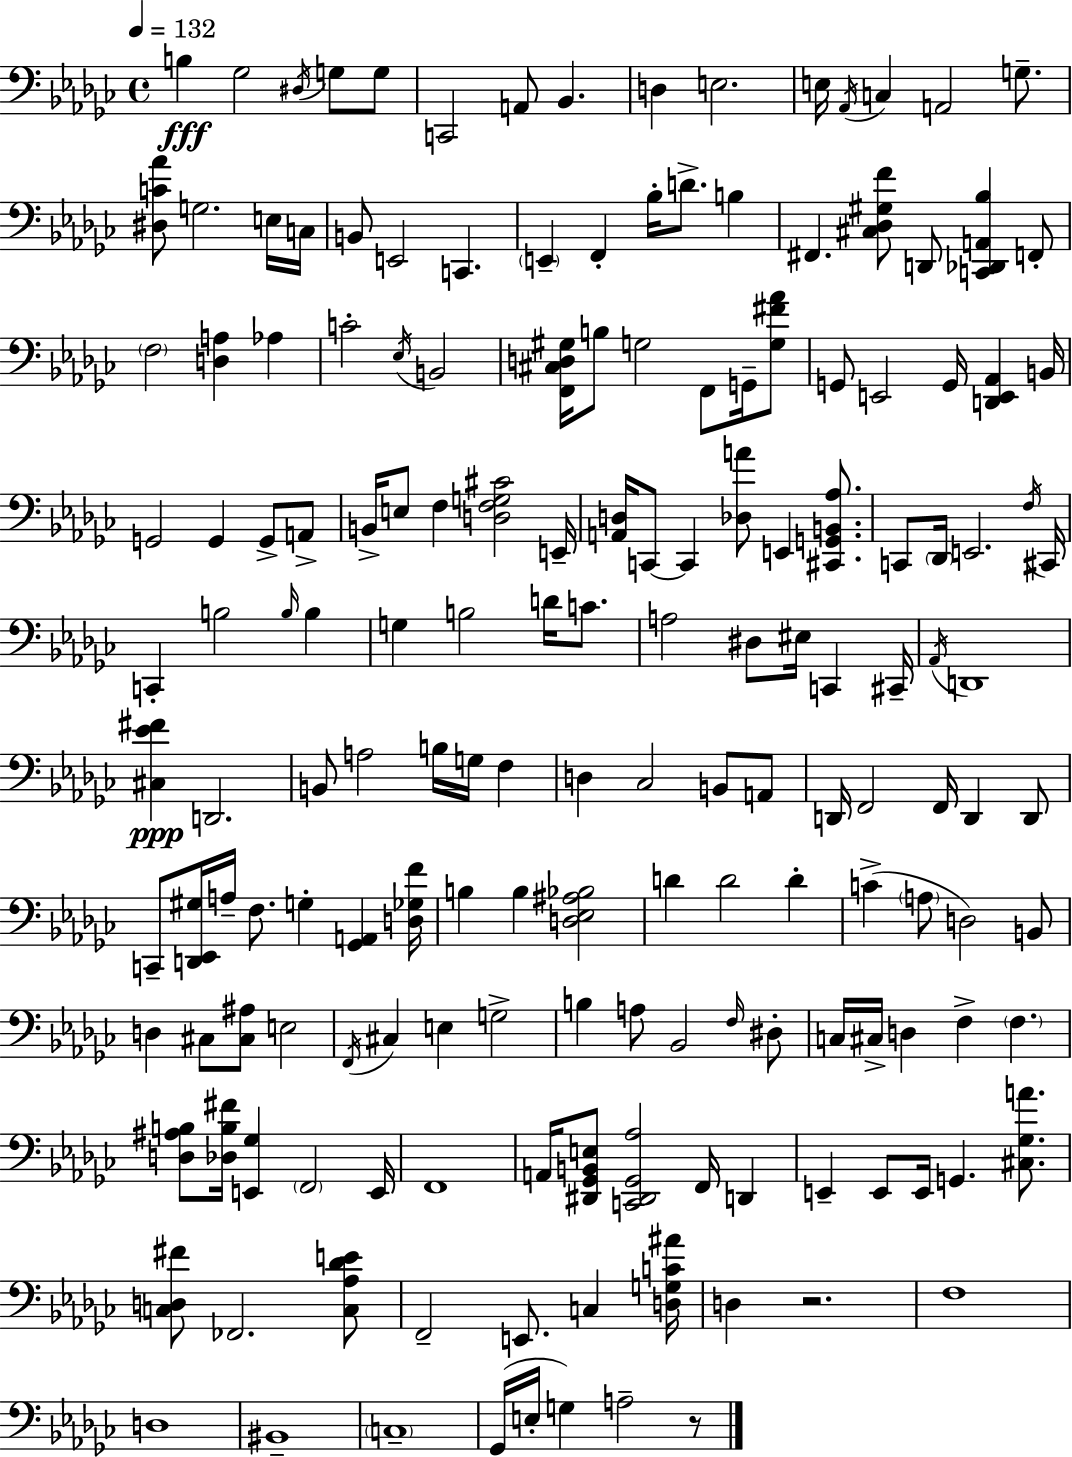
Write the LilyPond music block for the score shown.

{
  \clef bass
  \time 4/4
  \defaultTimeSignature
  \key ees \minor
  \tempo 4 = 132
  b4\fff ges2 \acciaccatura { dis16 } g8 g8 | c,2 a,8 bes,4. | d4 e2. | e16 \acciaccatura { aes,16 } c4 a,2 g8.-- | \break <dis c' aes'>8 g2. e16 c16 | b,8 e,2 c,4. | \parenthesize e,4-- f,4-. bes16-. d'8.-> b4 | fis,4. <cis des gis f'>8 d,8 <c, des, a, bes>4 f,8-. | \break \parenthesize f2 <d a>4 aes4 | c'2-. \acciaccatura { ees16 } b,2 | <f, cis d gis>16 b8 g2 f,8 g,16-- <g fis' aes'>8 | g,8 e,2 g,16 <d, e, aes,>4 b,16 | \break g,2 g,4 g,8-> a,8-> | b,16-> e8 f4 <d f g cis'>2 e,16-- | <a, d>16 c,8~ c,4 <des a'>8 e,4 <cis, g, b, aes>8. | c,8 \parenthesize des,16 e,2. \acciaccatura { f16 } cis,16 | \break c,4-. b2 \grace { b16 } b4 | g4 b2 d'16 c'8. | a2 dis8 eis16 c,4 cis,16-- | \acciaccatura { aes,16 } d,1 | \break <cis ees' fis'>4\ppp d,2. | b,8 a2 b16 g16 f4 | d4 ces2 b,8 a,8 | d,16 f,2 f,16 d,4 d,8 | \break c,8-- <d, ees, gis>16 a16-- f8. g4-. <ges, a,>4 <d ges f'>16 | b4 b4 <d ees ais bes>2 | d'4 d'2 d'4-. | c'4->( \parenthesize a8 d2) b,8 | \break d4 cis8 <cis ais>8 e2 | \acciaccatura { f,16 } cis4 e4 g2-> | b4 a8 bes,2 \grace { f16 } dis8-. | c16 cis16-> d4 f4-> \parenthesize f4. | \break <d ais b>8 <des b fis'>16 <e, ges>4 \parenthesize f,2 e,16 | f,1 | a,16 <dis, ges, b, e>8 <c, dis, ges, aes>2 f,16 d,4 | e,4-- e,8 e,16 g,4. <cis ges a'>8. | \break <c d fis'>8 fes,2. <c aes des' e'>8 | f,2-- e,8. c4 <d g c' ais'>16 | d4 r2. | f1 | \break d1 | bis,1-- | \parenthesize c1-- | ges,16( e16-. g4) a2-- r8 | \break \bar "|."
}